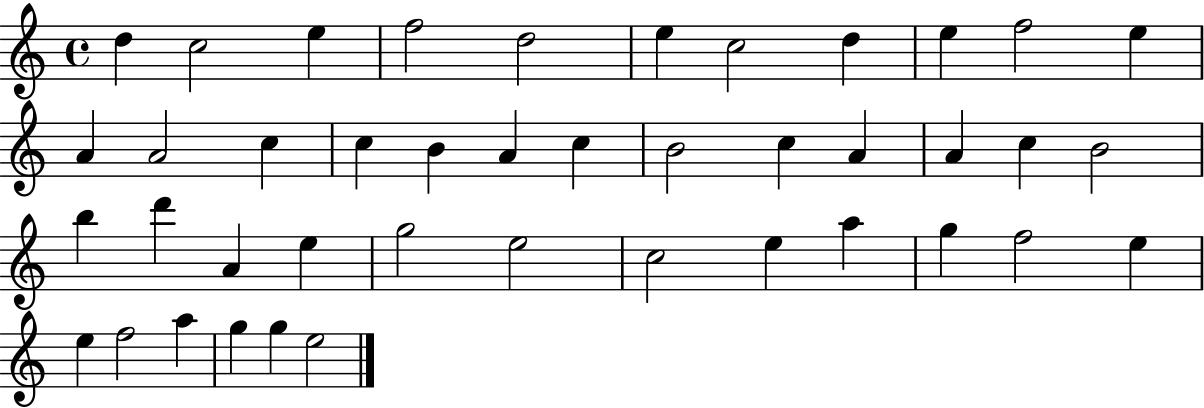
D5/q C5/h E5/q F5/h D5/h E5/q C5/h D5/q E5/q F5/h E5/q A4/q A4/h C5/q C5/q B4/q A4/q C5/q B4/h C5/q A4/q A4/q C5/q B4/h B5/q D6/q A4/q E5/q G5/h E5/h C5/h E5/q A5/q G5/q F5/h E5/q E5/q F5/h A5/q G5/q G5/q E5/h